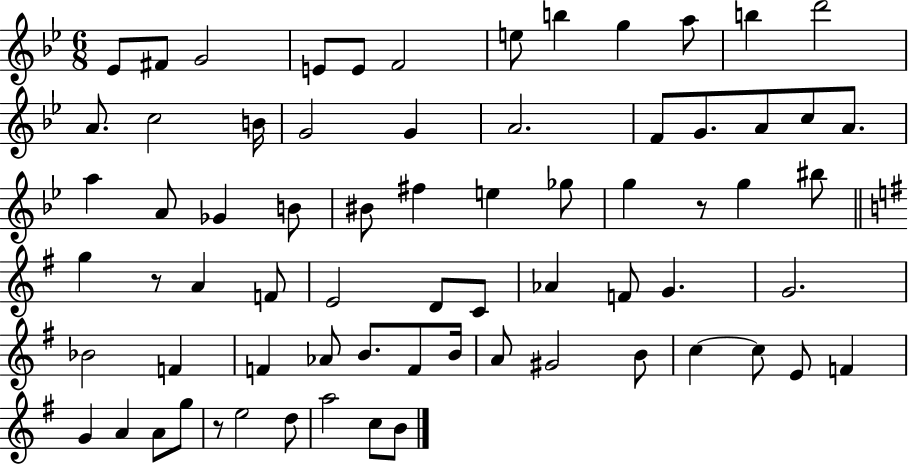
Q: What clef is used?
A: treble